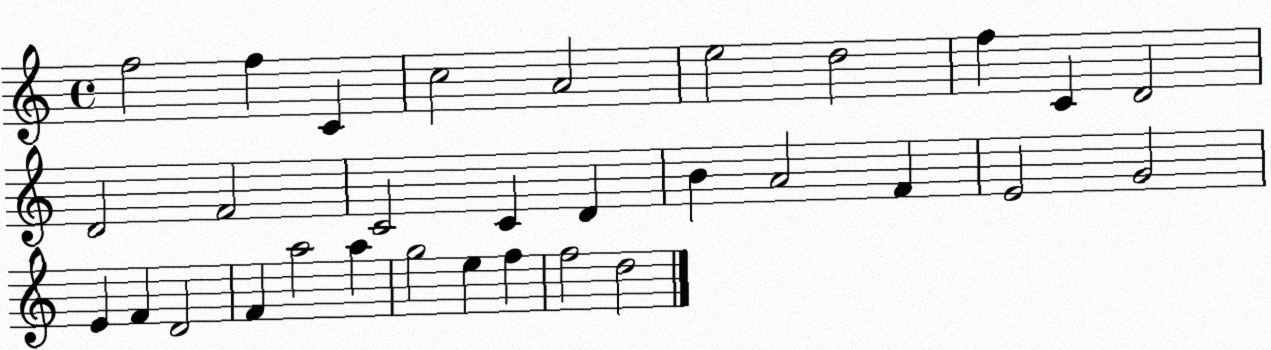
X:1
T:
M:C
L:1/8
K:C
f4 f2 C2 | c4 A4 | e4 d4 | f2 C2 D4 |
D4 F4 | C4 C2 D2 | B2 A4 F2 | E4 G4 |
E2 F2 D4 | F2 a4 a2 | g4 e2 f2 | f4 d4 |]